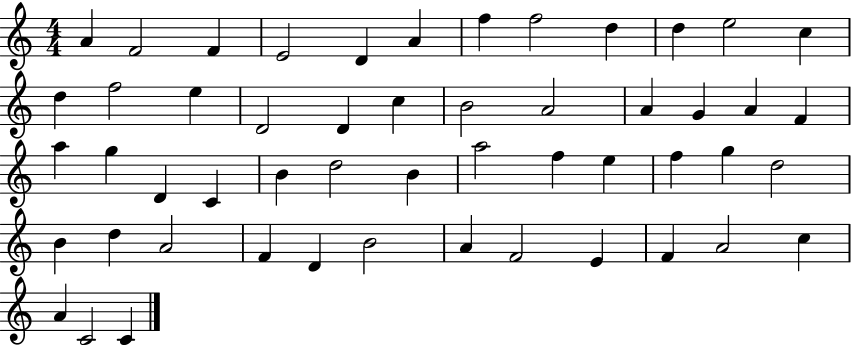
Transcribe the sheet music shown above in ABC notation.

X:1
T:
M:4/4
L:1/8
K:C
A2 F4 F2 | E4 D2 A2 | f2 f4 d2 | d2 e4 c2 |
d2 f4 e2 | D4 D2 c2 | B4 A4 | A2 G2 A2 F2 |
a2 g2 D2 C2 | B2 d4 B2 | a4 f2 e2 | f2 g2 d4 |
B2 d2 A4 | F2 D2 B4 | A2 F4 E2 | F2 A4 c2 |
A2 C4 C2 |]